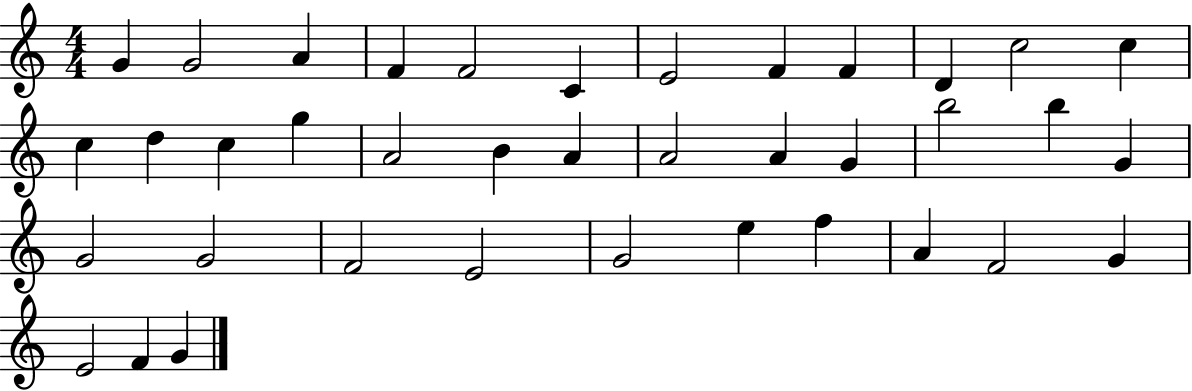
X:1
T:
M:4/4
L:1/8
K:C
G2 G4 A2 | F2 F4 C2 | E4 F2 F2 | D2 c4 c2 |
c2 d2 c2 g2 | A4 B2 A2 | A4 A2 G2 | b4 b2 G2 |
G4 G4 | F4 E4 | G4 e2 f2 | A2 F4 G2 |
E4 F2 G2 |]